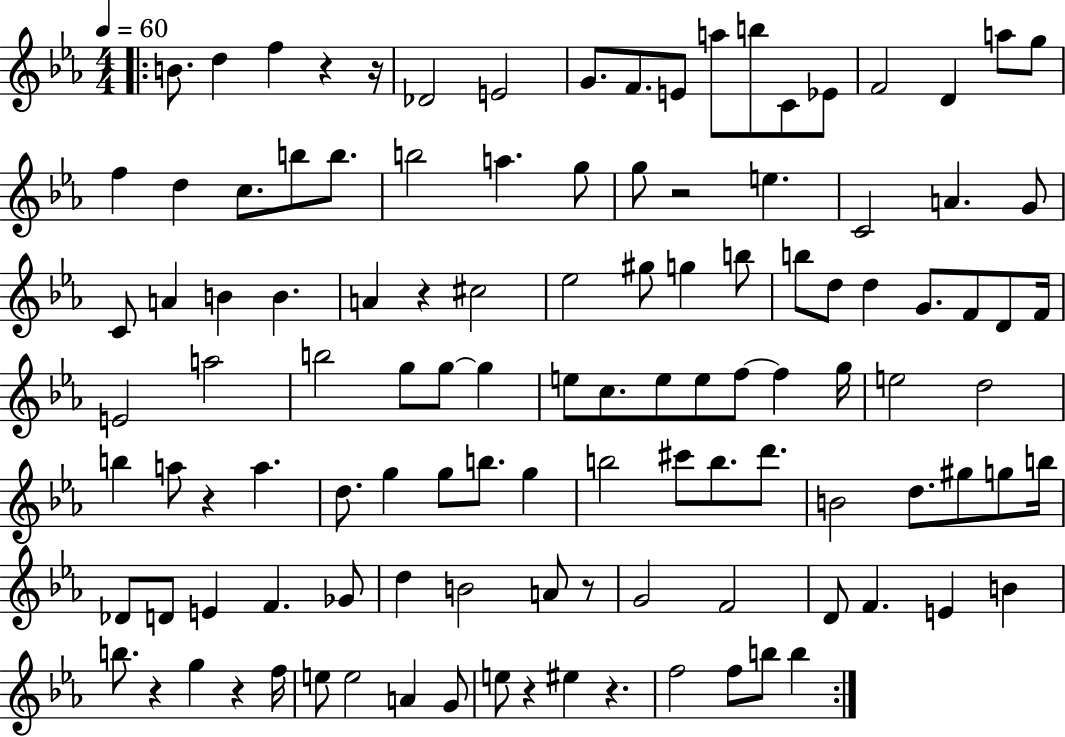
B4/e. D5/q F5/q R/q R/s Db4/h E4/h G4/e. F4/e. E4/e A5/e B5/e C4/e Eb4/e F4/h D4/q A5/e G5/e F5/q D5/q C5/e. B5/e B5/e. B5/h A5/q. G5/e G5/e R/h E5/q. C4/h A4/q. G4/e C4/e A4/q B4/q B4/q. A4/q R/q C#5/h Eb5/h G#5/e G5/q B5/e B5/e D5/e D5/q G4/e. F4/e D4/e F4/s E4/h A5/h B5/h G5/e G5/e G5/q E5/e C5/e. E5/e E5/e F5/e F5/q G5/s E5/h D5/h B5/q A5/e R/q A5/q. D5/e. G5/q G5/e B5/e. G5/q B5/h C#6/e B5/e. D6/e. B4/h D5/e. G#5/e G5/e B5/s Db4/e D4/e E4/q F4/q. Gb4/e D5/q B4/h A4/e R/e G4/h F4/h D4/e F4/q. E4/q B4/q B5/e. R/q G5/q R/q F5/s E5/e E5/h A4/q G4/e E5/e R/q E#5/q R/q. F5/h F5/e B5/e B5/q